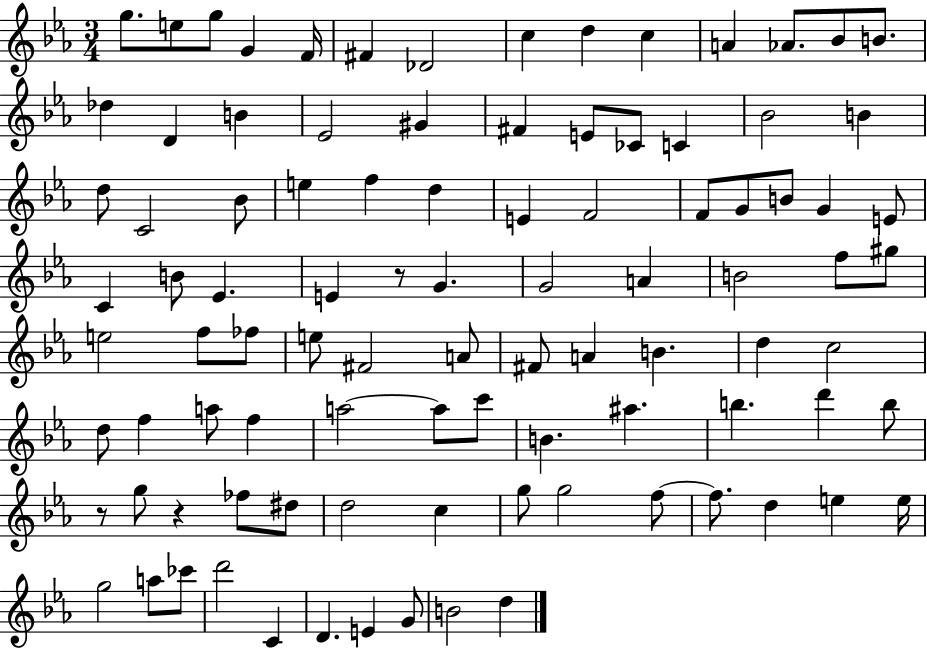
{
  \clef treble
  \numericTimeSignature
  \time 3/4
  \key ees \major
  g''8. e''8 g''8 g'4 f'16 | fis'4 des'2 | c''4 d''4 c''4 | a'4 aes'8. bes'8 b'8. | \break des''4 d'4 b'4 | ees'2 gis'4 | fis'4 e'8 ces'8 c'4 | bes'2 b'4 | \break d''8 c'2 bes'8 | e''4 f''4 d''4 | e'4 f'2 | f'8 g'8 b'8 g'4 e'8 | \break c'4 b'8 ees'4. | e'4 r8 g'4. | g'2 a'4 | b'2 f''8 gis''8 | \break e''2 f''8 fes''8 | e''8 fis'2 a'8 | fis'8 a'4 b'4. | d''4 c''2 | \break d''8 f''4 a''8 f''4 | a''2~ a''8 c'''8 | b'4. ais''4. | b''4. d'''4 b''8 | \break r8 g''8 r4 fes''8 dis''8 | d''2 c''4 | g''8 g''2 f''8~ | f''8. d''4 e''4 e''16 | \break g''2 a''8 ces'''8 | d'''2 c'4 | d'4. e'4 g'8 | b'2 d''4 | \break \bar "|."
}